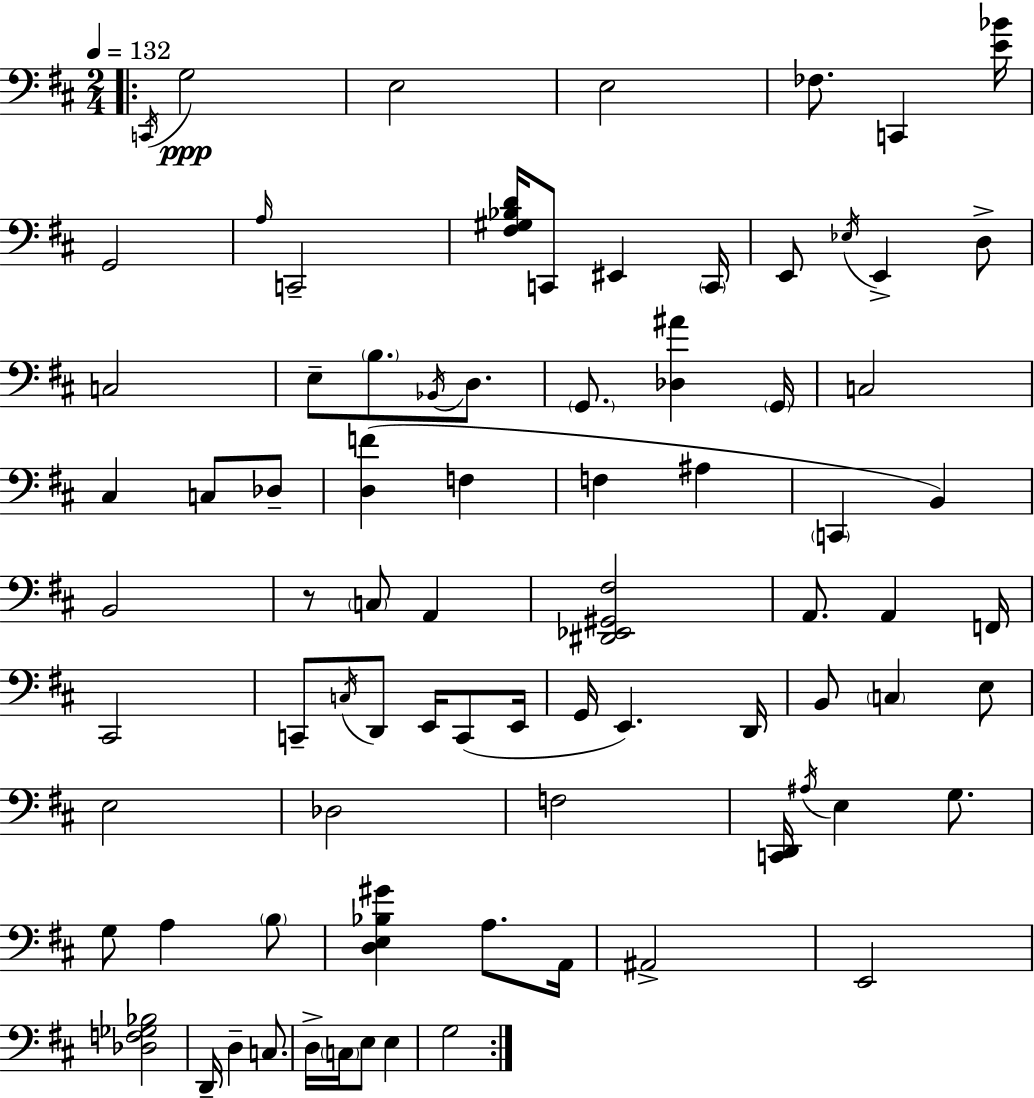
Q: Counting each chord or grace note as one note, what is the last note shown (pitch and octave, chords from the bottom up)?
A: G3